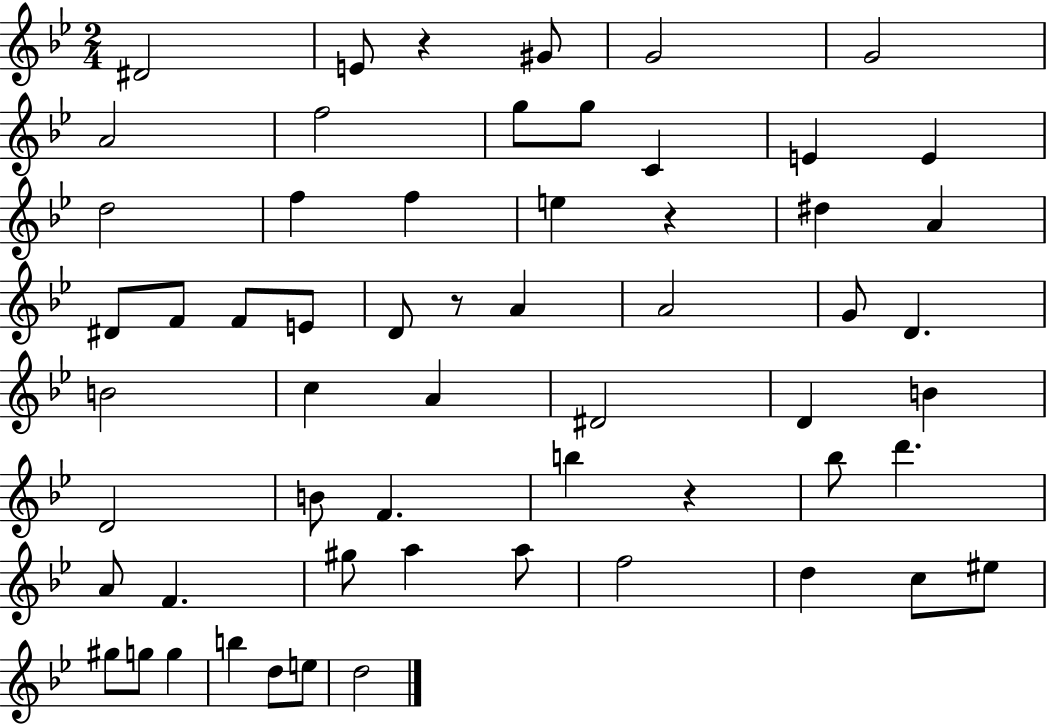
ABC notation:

X:1
T:
M:2/4
L:1/8
K:Bb
^D4 | =E z2 ^G | G4 | G4 |
A4 | f4 | g g C2 | =E2 =E2 |
d4 | f2 f2 | =e2 z2 | ^d2 A2 |
^D F F =E | D z A2 | A4 | G D3 |
=B4 | c2 A2 | ^D4 | D2 =B2 |
D4 | =B F3 | =b2 z2 | b d'3 |
A F3 | ^g a2 a | f4 | d2 c ^e |
^g =g =g2 | =b2 d =e | d4 |]